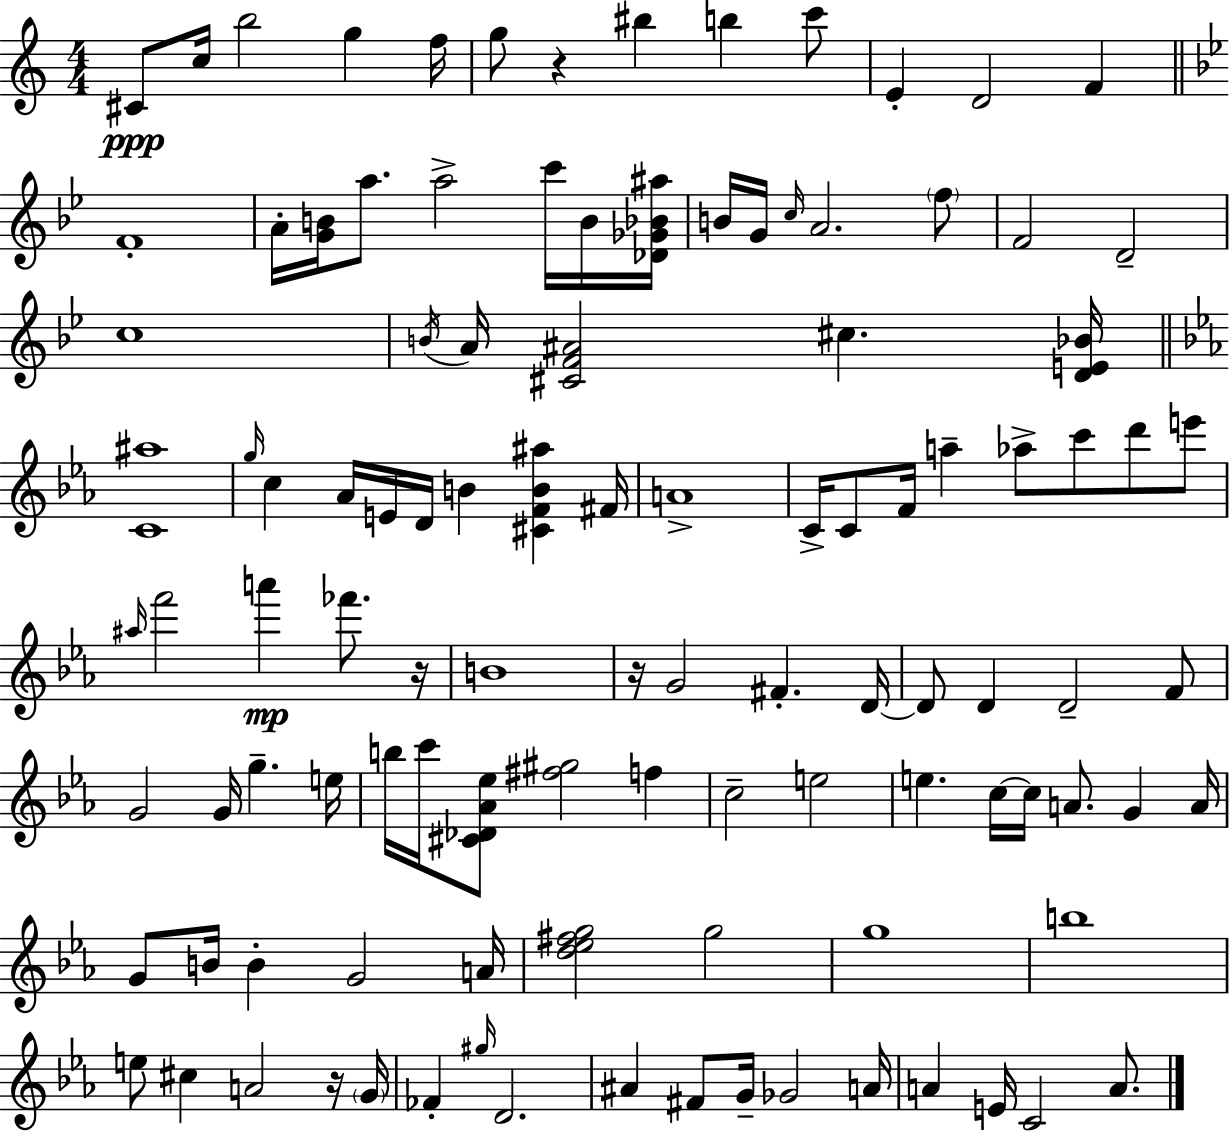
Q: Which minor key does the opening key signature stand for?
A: A minor